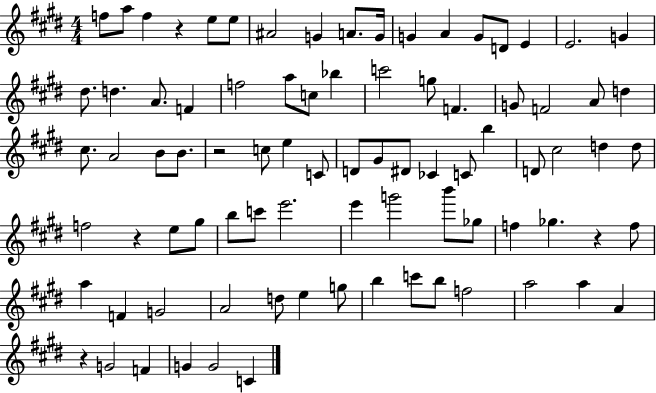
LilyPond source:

{
  \clef treble
  \numericTimeSignature
  \time 4/4
  \key e \major
  f''8 a''8 f''4 r4 e''8 e''8 | ais'2 g'4 a'8. g'16 | g'4 a'4 g'8 d'8 e'4 | e'2. g'4 | \break dis''8. d''4. a'8. f'4 | f''2 a''8 c''8 bes''4 | c'''2 g''8 f'4. | g'8 f'2 a'8 d''4 | \break cis''8. a'2 b'8 b'8. | r2 c''8 e''4 c'8 | d'8 gis'8 dis'8 ces'4 c'8 b''4 | d'8 cis''2 d''4 d''8 | \break f''2 r4 e''8 gis''8 | b''8 c'''8 e'''2. | e'''4 g'''2 b'''8 ges''8 | f''4 ges''4. r4 f''8 | \break a''4 f'4 g'2 | a'2 d''8 e''4 g''8 | b''4 c'''8 b''8 f''2 | a''2 a''4 a'4 | \break r4 g'2 f'4 | g'4 g'2 c'4 | \bar "|."
}